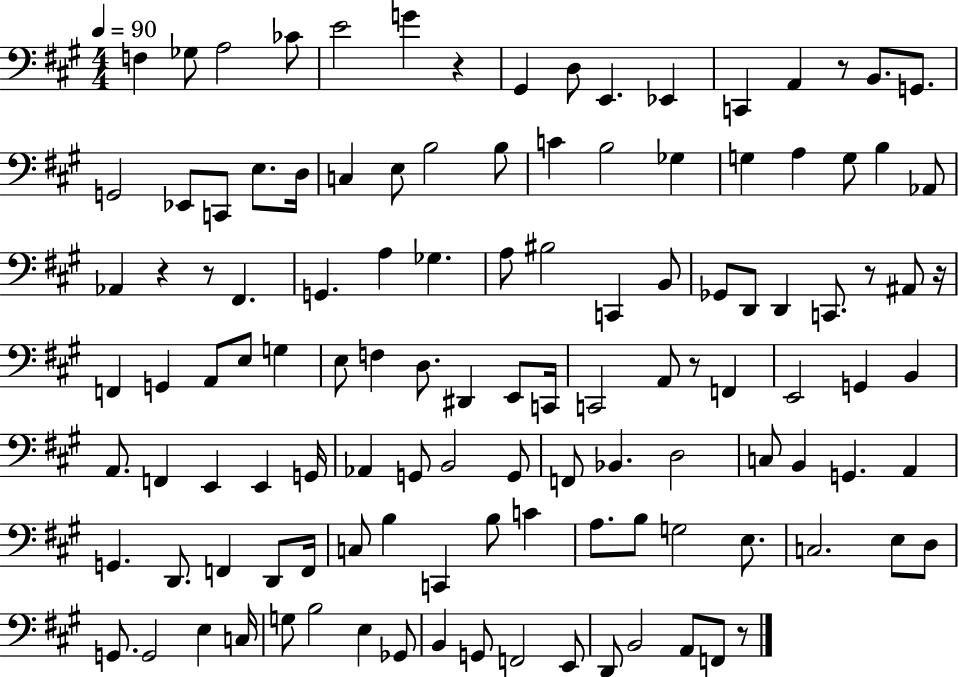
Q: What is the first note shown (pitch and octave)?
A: F3